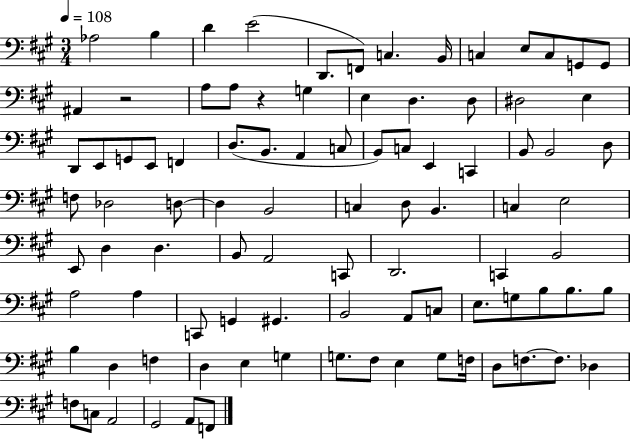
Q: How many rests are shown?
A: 2